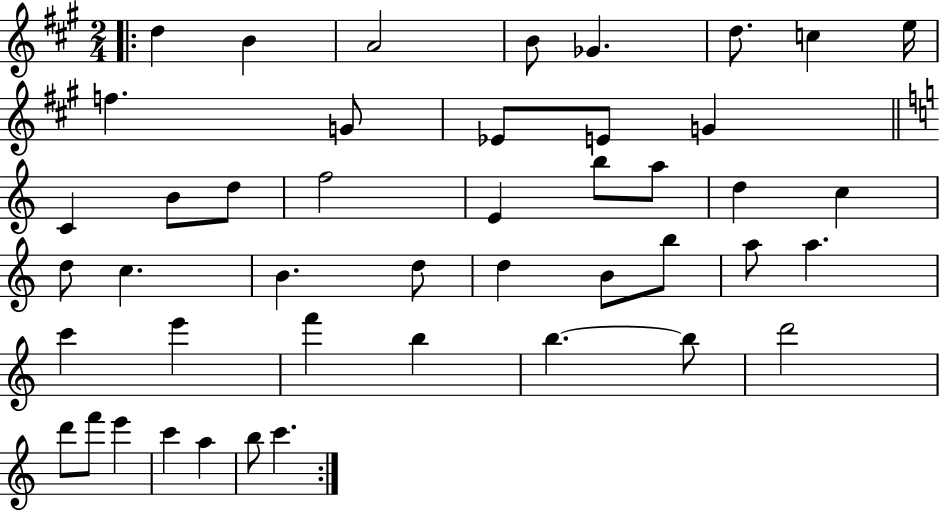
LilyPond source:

{
  \clef treble
  \numericTimeSignature
  \time 2/4
  \key a \major
  \repeat volta 2 { \bar ".|:" d''4 b'4 | a'2 | b'8 ges'4. | d''8. c''4 e''16 | \break f''4. g'8 | ees'8 e'8 g'4 | \bar "||" \break \key c \major c'4 b'8 d''8 | f''2 | e'4 b''8 a''8 | d''4 c''4 | \break d''8 c''4. | b'4. d''8 | d''4 b'8 b''8 | a''8 a''4. | \break c'''4 e'''4 | f'''4 b''4 | b''4.~ b''8 | d'''2 | \break d'''8 f'''8 e'''4 | c'''4 a''4 | b''8 c'''4. | }
}